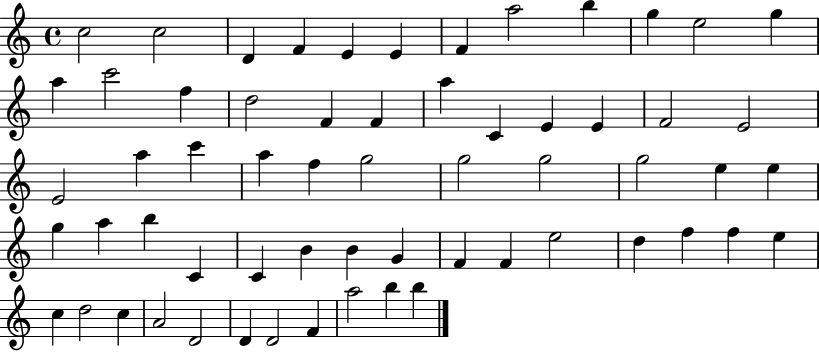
{
  \clef treble
  \time 4/4
  \defaultTimeSignature
  \key c \major
  c''2 c''2 | d'4 f'4 e'4 e'4 | f'4 a''2 b''4 | g''4 e''2 g''4 | \break a''4 c'''2 f''4 | d''2 f'4 f'4 | a''4 c'4 e'4 e'4 | f'2 e'2 | \break e'2 a''4 c'''4 | a''4 f''4 g''2 | g''2 g''2 | g''2 e''4 e''4 | \break g''4 a''4 b''4 c'4 | c'4 b'4 b'4 g'4 | f'4 f'4 e''2 | d''4 f''4 f''4 e''4 | \break c''4 d''2 c''4 | a'2 d'2 | d'4 d'2 f'4 | a''2 b''4 b''4 | \break \bar "|."
}